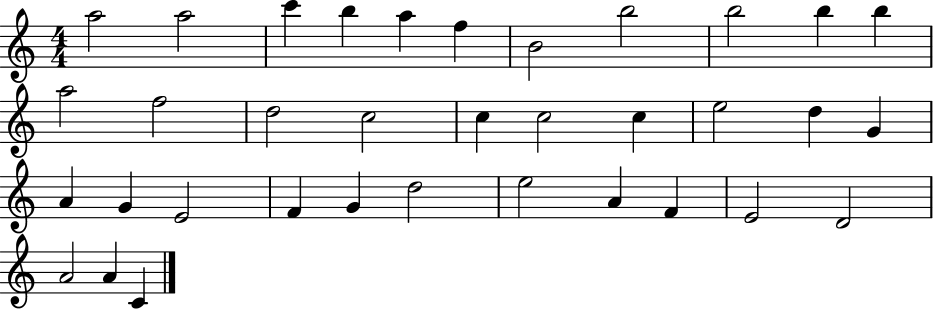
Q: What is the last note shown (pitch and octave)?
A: C4